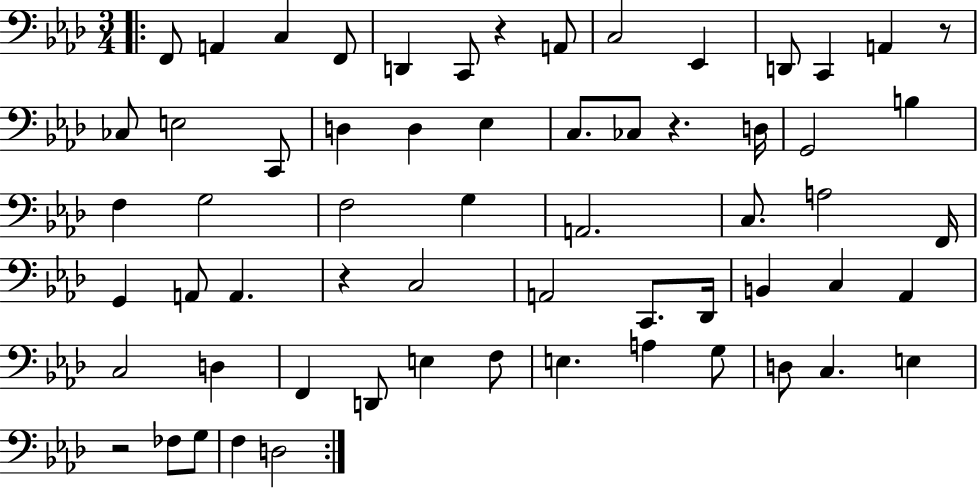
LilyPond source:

{
  \clef bass
  \numericTimeSignature
  \time 3/4
  \key aes \major
  \repeat volta 2 { \bar ".|:" f,8 a,4 c4 f,8 | d,4 c,8 r4 a,8 | c2 ees,4 | d,8 c,4 a,4 r8 | \break ces8 e2 c,8 | d4 d4 ees4 | c8. ces8 r4. d16 | g,2 b4 | \break f4 g2 | f2 g4 | a,2. | c8. a2 f,16 | \break g,4 a,8 a,4. | r4 c2 | a,2 c,8. des,16 | b,4 c4 aes,4 | \break c2 d4 | f,4 d,8 e4 f8 | e4. a4 g8 | d8 c4. e4 | \break r2 fes8 g8 | f4 d2 | }
}